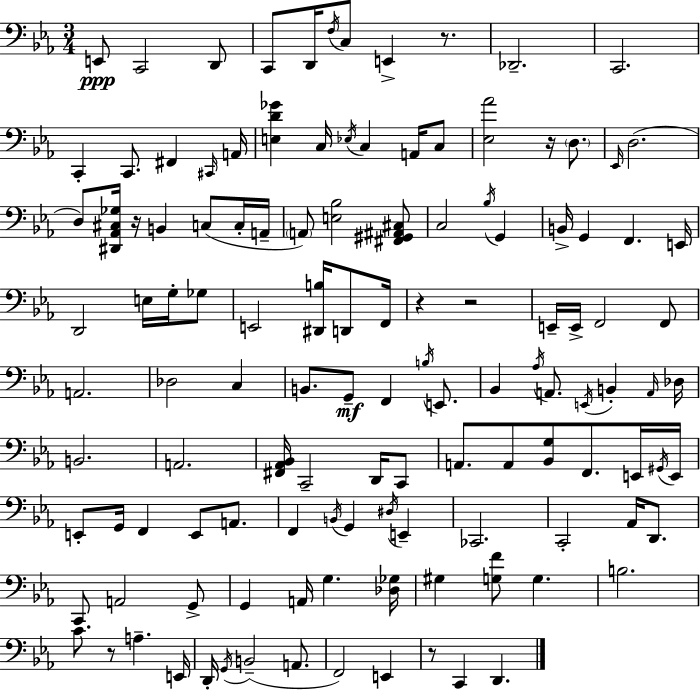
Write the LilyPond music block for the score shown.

{
  \clef bass
  \numericTimeSignature
  \time 3/4
  \key ees \major
  e,8\ppp c,2 d,8 | c,8 d,16 \acciaccatura { f16 } c8 e,4-> r8. | des,2.-- | c,2. | \break c,4-. c,8. fis,4 \grace { cis,16 } a,16 | <e d' ges'>4 c16 \acciaccatura { ees16 } c4 a,16 c8 | <ees aes'>2 r16 \parenthesize d8. | \grace { ees,16 }( d2. | \break d8) <dis, aes, cis ges>16 r16 b,4 c8( c16-. a,16-- | \parenthesize a,8) <e bes>2 <fis, gis, ais, cis>8 | c2 \acciaccatura { bes16 } g,4 | b,16-> g,4 f,4. e,16 | \break d,2 e16 g16-. ges8 | e,2 <dis, b>16 d,8 f,16 | r4 r2 | e,16-- e,16-> f,2 f,8 | \break a,2. | des2 c4 | b,8. g,8--\mf f,4 \acciaccatura { b16 } e,8. | bes,4 \acciaccatura { aes16 } a,8. \acciaccatura { e,16 } b,4-. \grace { a,16 } des16 | \break b,2. | a,2. | <fis, aes, bes,>16 c,2-- d,16 c,8 | a,8. a,8 <bes, g>8 f,8. e,16 \acciaccatura { gis,16 } e,16 | \break e,8-. g,16 f,4 e,8 a,8. | f,4 \acciaccatura { b,16 } g,4 \acciaccatura { dis16 } e,4-- | ces,2. | c,2-. aes,16 d,8. | \break c,8 a,2 g,8-> | g,4 a,16 g4. <des ges>16 | gis4 <g f'>8 g4. | b2. | \break c'8. r8 a4.-- e,16 | d,16-. \acciaccatura { g,16 } b,2--( a,8. | f,2) e,4 | r8 c,4 d,4. | \break \bar "|."
}